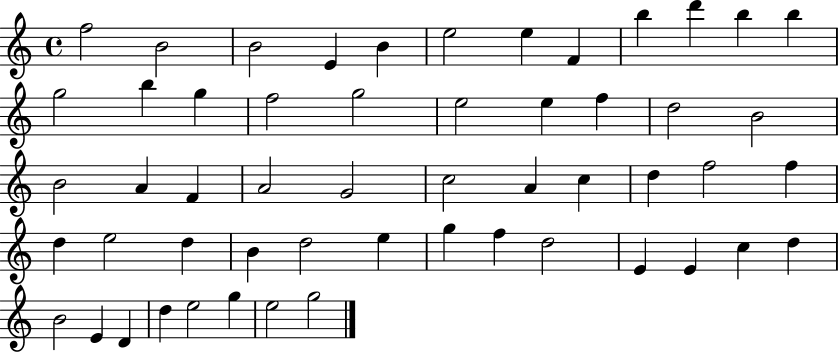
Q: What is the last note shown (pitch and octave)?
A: G5